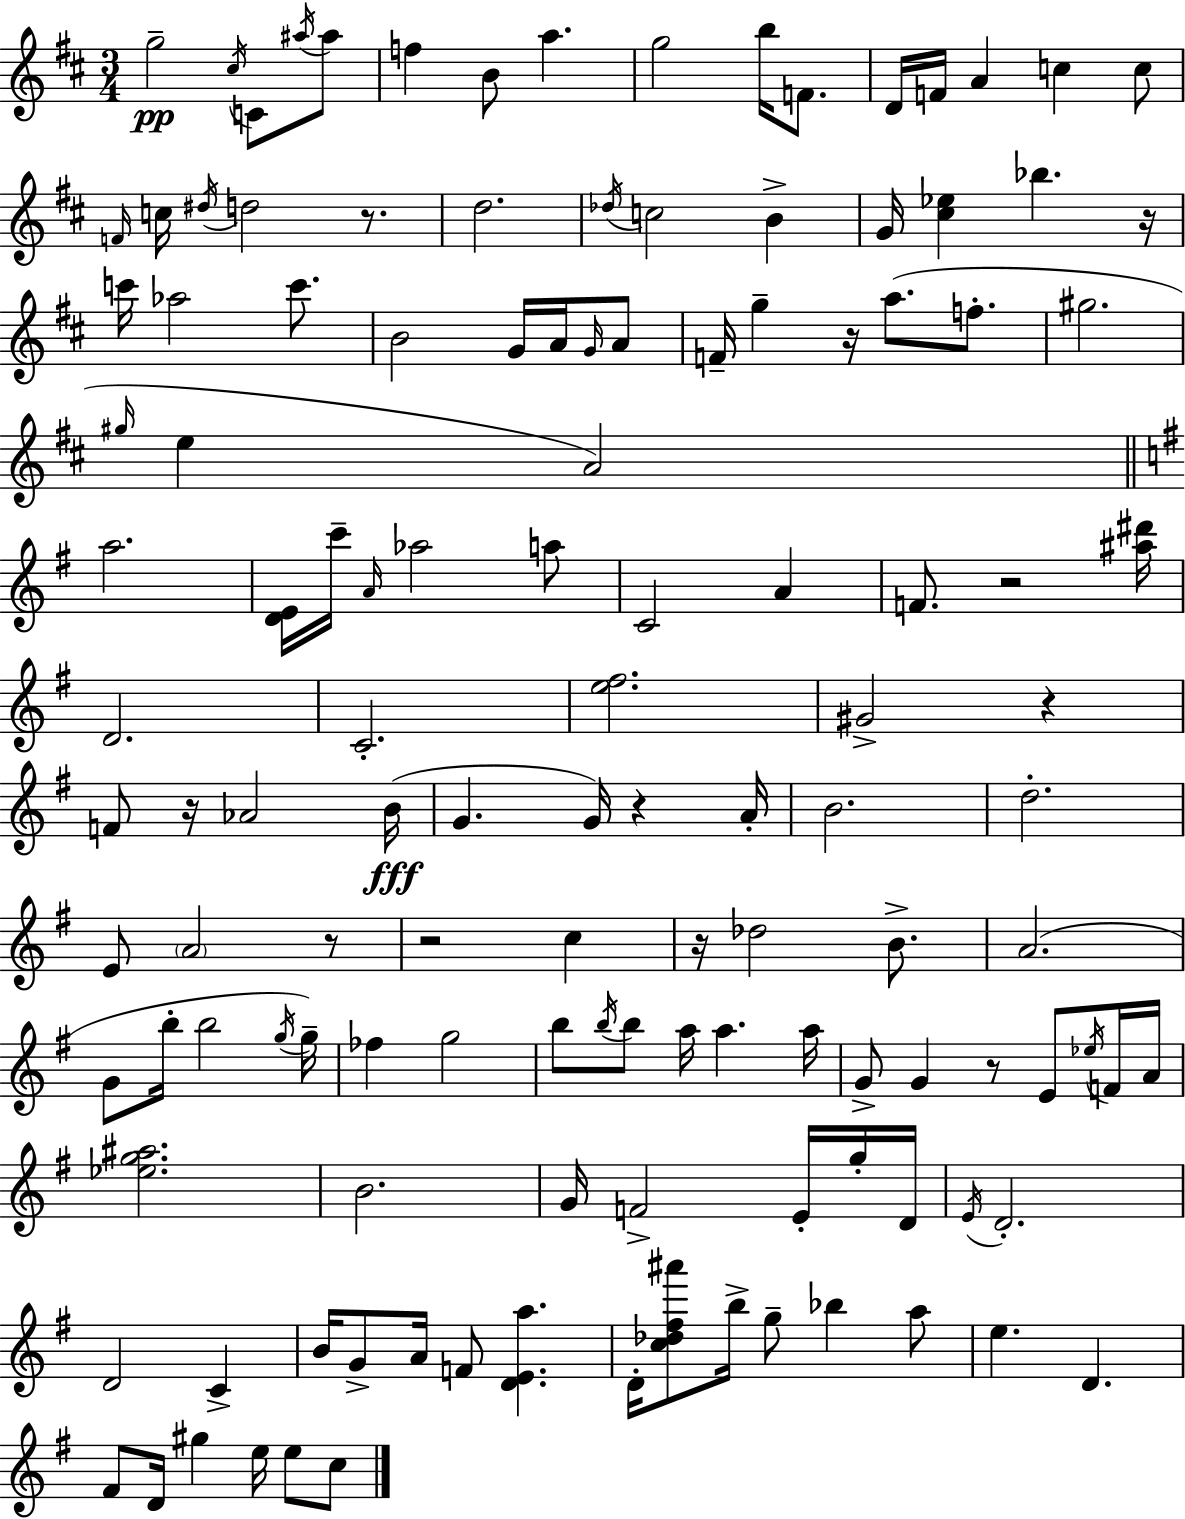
G5/h {C#5/s} C4/e {A#5/s} A#5/e F5/q B4/e A5/q. G5/h B5/s F4/e. D4/s F4/s A4/q C5/q C5/e {F4/s} C5/s {D#5/s} D5/h R/e. D5/h. {Db5/s} C5/h B4/q G4/s [C#5,Eb5]/q Bb5/q. R/s C6/s Ab5/h C6/e. B4/h G4/s A4/s {G4/s} A4/e F4/s G5/q R/s A5/e. F5/e. G#5/h. {G#5/s} E5/q A4/h A5/h. [D4,E4]/s C6/s {A4/s} Ab5/h A5/e C4/h A4/q F4/e. R/h [A#5,D#6]/s D4/h. C4/h. [E5,F#5]/h. G#4/h R/q F4/e R/s Ab4/h B4/s G4/q. G4/s R/q A4/s B4/h. D5/h. E4/e A4/h R/e R/h C5/q R/s Db5/h B4/e. A4/h. G4/e B5/s B5/h {G5/s} G5/s Fb5/q G5/h B5/e {B5/s} B5/e A5/s A5/q. A5/s G4/e G4/q R/e E4/e {Eb5/s} F4/s A4/s [Eb5,G5,A#5]/h. B4/h. G4/s F4/h E4/s G5/s D4/s {E4/s} D4/h. D4/h C4/q B4/s G4/e A4/s F4/e [D4,E4,A5]/q. D4/s [C5,Db5,F#5,A#6]/e B5/s G5/e Bb5/q A5/e E5/q. D4/q. F#4/e D4/s G#5/q E5/s E5/e C5/e